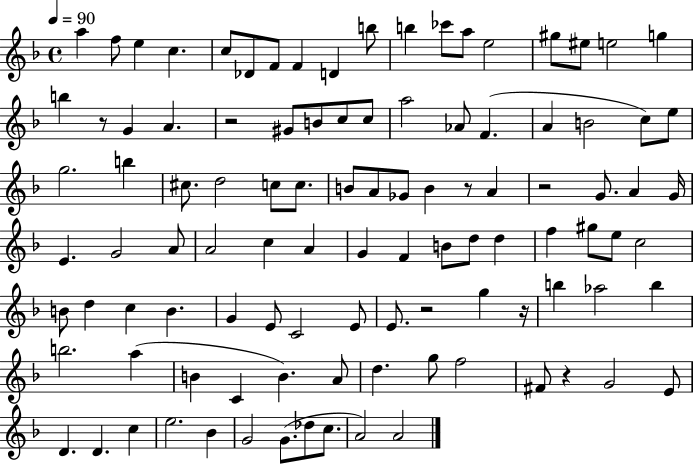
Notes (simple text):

A5/q F5/e E5/q C5/q. C5/e Db4/e F4/e F4/q D4/q B5/e B5/q Cb6/e A5/e E5/h G#5/e E#5/e E5/h G5/q B5/q R/e G4/q A4/q. R/h G#4/e B4/e C5/e C5/e A5/h Ab4/e F4/q. A4/q B4/h C5/e E5/e G5/h. B5/q C#5/e. D5/h C5/e C5/e. B4/e A4/e Gb4/e B4/q R/e A4/q R/h G4/e. A4/q G4/s E4/q. G4/h A4/e A4/h C5/q A4/q G4/q F4/q B4/e D5/e D5/q F5/q G#5/e E5/e C5/h B4/e D5/q C5/q B4/q. G4/q E4/e C4/h E4/e E4/e. R/h G5/q R/s B5/q Ab5/h B5/q B5/h. A5/q B4/q C4/q B4/q. A4/e D5/q. G5/e F5/h F#4/e R/q G4/h E4/e D4/q. D4/q. C5/q E5/h. Bb4/q G4/h G4/e. Db5/e C5/e. A4/h A4/h